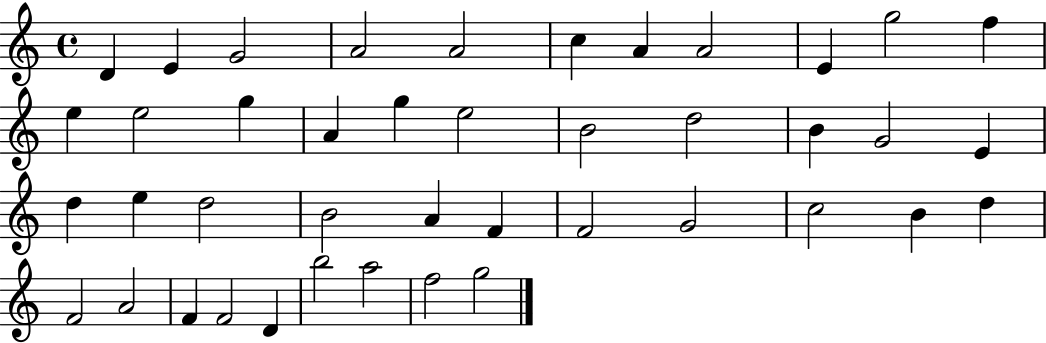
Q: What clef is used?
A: treble